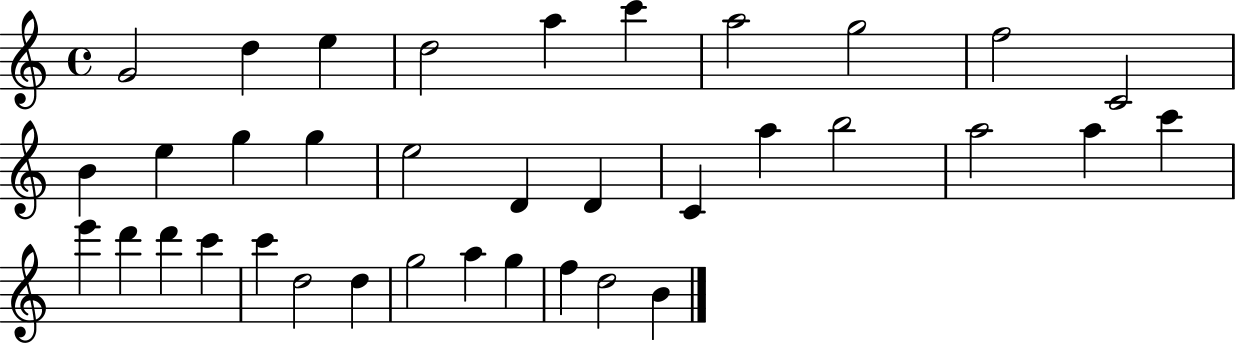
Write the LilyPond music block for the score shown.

{
  \clef treble
  \time 4/4
  \defaultTimeSignature
  \key c \major
  g'2 d''4 e''4 | d''2 a''4 c'''4 | a''2 g''2 | f''2 c'2 | \break b'4 e''4 g''4 g''4 | e''2 d'4 d'4 | c'4 a''4 b''2 | a''2 a''4 c'''4 | \break e'''4 d'''4 d'''4 c'''4 | c'''4 d''2 d''4 | g''2 a''4 g''4 | f''4 d''2 b'4 | \break \bar "|."
}